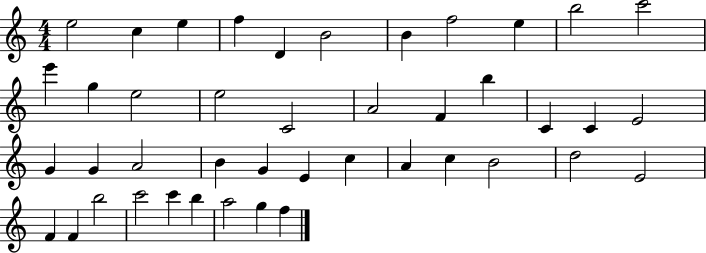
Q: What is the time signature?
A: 4/4